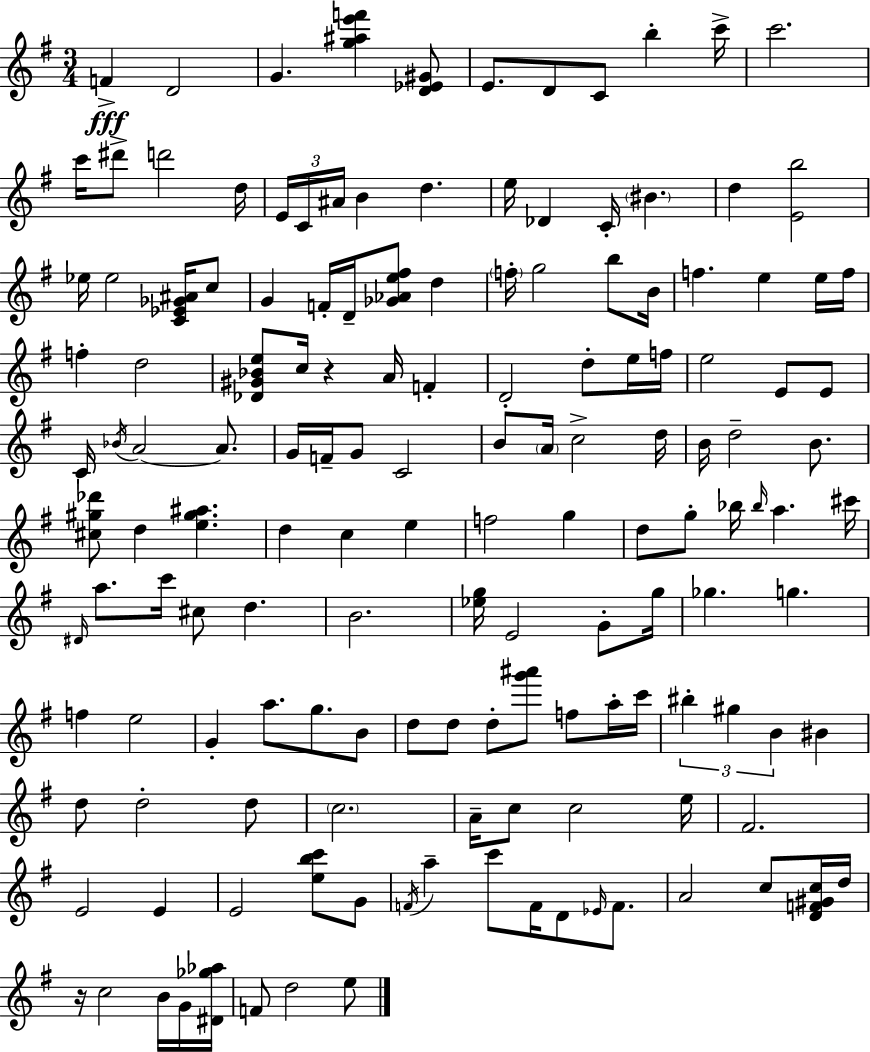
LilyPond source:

{
  \clef treble
  \numericTimeSignature
  \time 3/4
  \key g \major
  f'4->\fff d'2 | g'4. <g'' ais'' e''' f'''>4 <d' ees' gis'>8 | e'8. d'8 c'8 b''4-. c'''16-> | c'''2. | \break c'''16 dis'''8-> d'''2 d''16 | \tuplet 3/2 { e'16 c'16 ais'16 } b'4 d''4. | e''16 des'4 c'16-. \parenthesize bis'4. | d''4 <e' b''>2 | \break ees''16 ees''2 <c' ees' ges' ais'>16 c''8 | g'4 f'16-. d'16-- <ges' aes' e'' fis''>8 d''4 | \parenthesize f''16-. g''2 b''8 b'16 | f''4. e''4 e''16 f''16 | \break f''4-. d''2 | <des' gis' bes' e''>8 c''16 r4 a'16 f'4-. | d'2-. d''8-. e''16 f''16 | e''2 e'8 e'8 | \break c'16 \acciaccatura { bes'16 } a'2~ a'8. | g'16 f'16-- g'8 c'2 | b'8 \parenthesize a'16 c''2-> d''16 | b'16 d''2-- b'8. | \break <cis'' gis'' des'''>8 d''4 <e'' gis'' ais''>4. | d''4 c''4 e''4 | f''2 g''4 | d''8 g''8-. bes''16 \grace { bes''16 } a''4. cis'''16 | \break \grace { dis'16 } a''8. c'''16 cis''8 d''4. | b'2. | <ees'' g''>16 e'2 g'8-. g''16 | ges''4. g''4. | \break f''4 e''2 | g'4-. a''8. g''8. b'8 | d''8 d''8 d''8-. <g''' ais'''>8 f''8 a''16-. c'''16 | \tuplet 3/2 { bis''4-. gis''4 b'4 } bis'4 | \break d''8 d''2-. d''8 | \parenthesize c''2. | a'16-- c''8 c''2 e''16 | fis'2. | \break e'2 e'4 | e'2 <e'' b'' c'''>8 g'8 | \acciaccatura { f'16 } a''4-- c'''8 f'16 d'8 \grace { ees'16 } f'8. | a'2 c''8 <d' f' gis' c''>16 d''16 | \break r16 c''2 b'16 g'16 <dis' ges'' aes''>16 | f'8 d''2 e''8 | \bar "|."
}